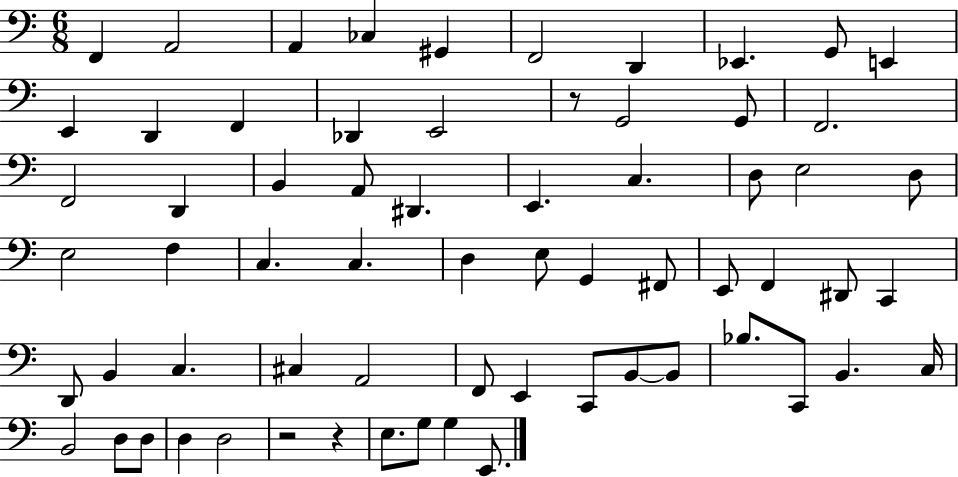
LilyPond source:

{
  \clef bass
  \numericTimeSignature
  \time 6/8
  \key c \major
  f,4 a,2 | a,4 ces4 gis,4 | f,2 d,4 | ees,4. g,8 e,4 | \break e,4 d,4 f,4 | des,4 e,2 | r8 g,2 g,8 | f,2. | \break f,2 d,4 | b,4 a,8 dis,4. | e,4. c4. | d8 e2 d8 | \break e2 f4 | c4. c4. | d4 e8 g,4 fis,8 | e,8 f,4 dis,8 c,4 | \break d,8 b,4 c4. | cis4 a,2 | f,8 e,4 c,8 b,8~ b,8 | bes8. c,8 b,4. c16 | \break b,2 d8 d8 | d4 d2 | r2 r4 | e8. g8 g4 e,8. | \break \bar "|."
}